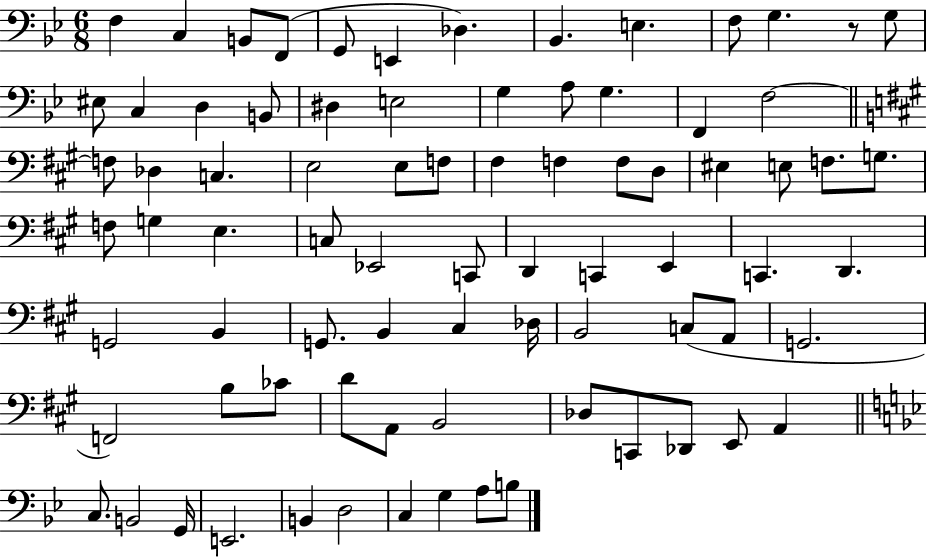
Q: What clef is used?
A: bass